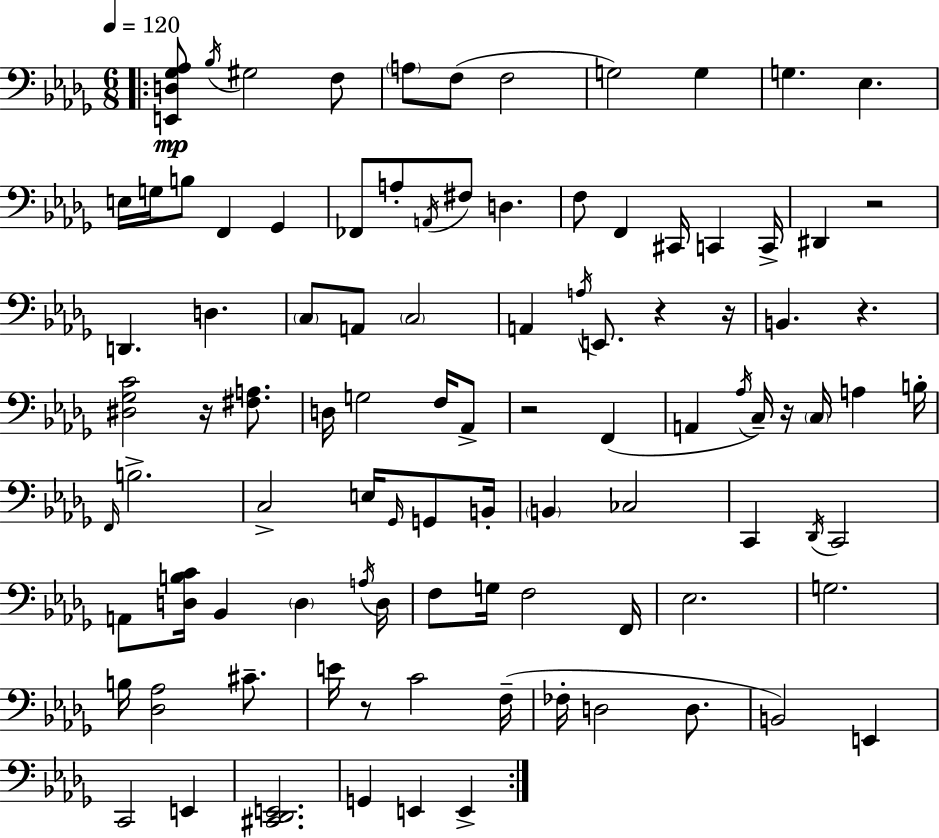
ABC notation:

X:1
T:
M:6/8
L:1/8
Q:1/4=120
K:Bbm clef=bass
|: !mp![=E,,=D,G,A,] {/B,/2} ^G,4 F, | =A, (F, F,4 | =G,4) =G,2 | =G,3 E,3 |
=E,/2 =G,/2 =B, F,,2 _G,,2 | _F,, .=A, {/=A,,/2} ^F, =D,3 | F, F,,2 ^C,,/2 =C,,2 !accent!=C,,/2 | ^D,,2 z4 |
=D,,3 =D,3 | C, =A,, C,4 | =A,,2 {/=A,/2} =E,,3/2 z2 z/2 | =B,,3 z3 |
[^D,G,C]4 z/2 [^F,=A,]3/2 | =D,/2 =G,4 F,/2 !accent!A,, | z4 (F,,2 | =A,,2 {/_A,/2} !tenuto!C,/2) z/2 C,/2 =A,2 .=B,/2 |
{F,,/2} !accent!=B,6 | !accent!C,4 =E,/2 {G,,/2} =G,, .=B,,/2 | =B,,2 _C,4 | C,,2 {/D,,/2} C,,4 |
=A,, [=D,=B,C]/2 _B,,2 =D,2 {/=A,/2} =D,/2 | F, =G,/2 F,4 F,,/2 | E,6 | =G,6 |
=B,/2 [D,A,]4 !tenuto!^C3/2 | =E/2 z C4 (!tenuto!F,/2 | ._F,/2 =D,4 =D,3/2 | =B,,4) =E,,2 |
C,,4 =E,,2 | [^C,,D,,=E,,]6 | =G,,2 =E,,2 !accent!=E,,2 :|